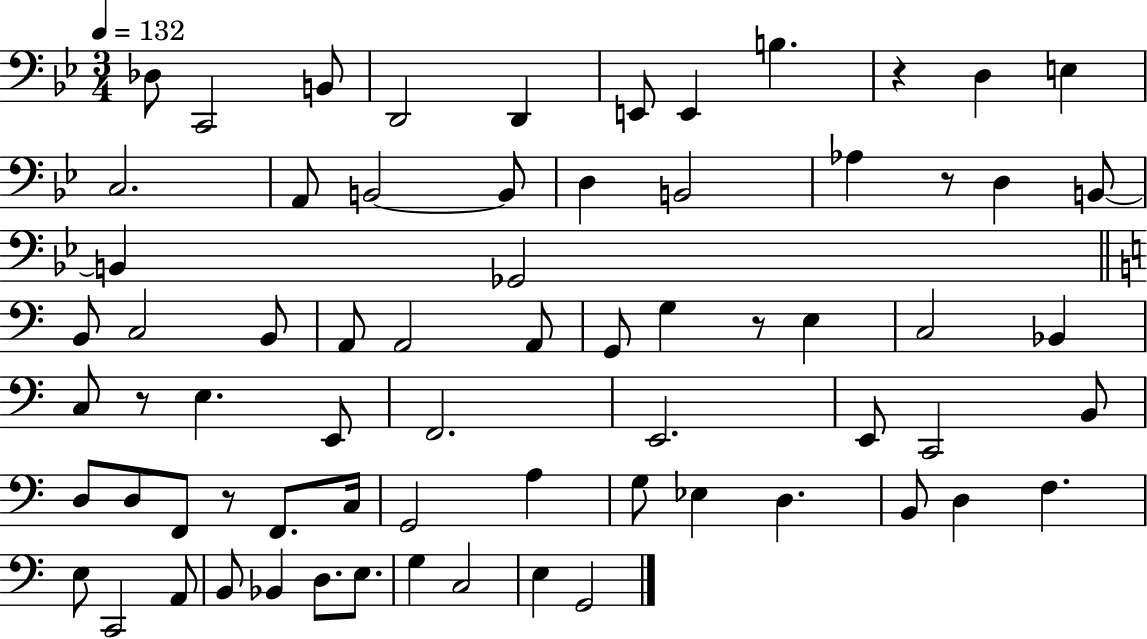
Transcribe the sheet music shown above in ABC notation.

X:1
T:
M:3/4
L:1/8
Q:1/4=132
K:Bb clef=bass
_D, C,,4 =B,, | D,,4 D,,2 | =E,, =E,,2 =B,3 | z2 D,2 =E,2 |
C,6 | A,, =B,,4- =B,, | D,2 =B,,4 | _A,2 z D,2 =B,,- |
=B,,2 _G,,4 ||
K:Am clef=bass
B,, C,4 B,, | A,, A,,4 A,, | G,, G,2 z E,2 | C,4 _B,,2 |
C, z E,3 E,, | F,,6 | E,,6 | E,, C,,4 B,, |
D, D, F,, z F,,3/2 C,/2 | G,,4 A,2 | G, _E,2 D,3 | B,, D,2 F,3 |
E, C,,4 A,, | B,, _B,,2 D,3/2 E,3/2 | G,2 C,4 | E,2 G,,4 |]